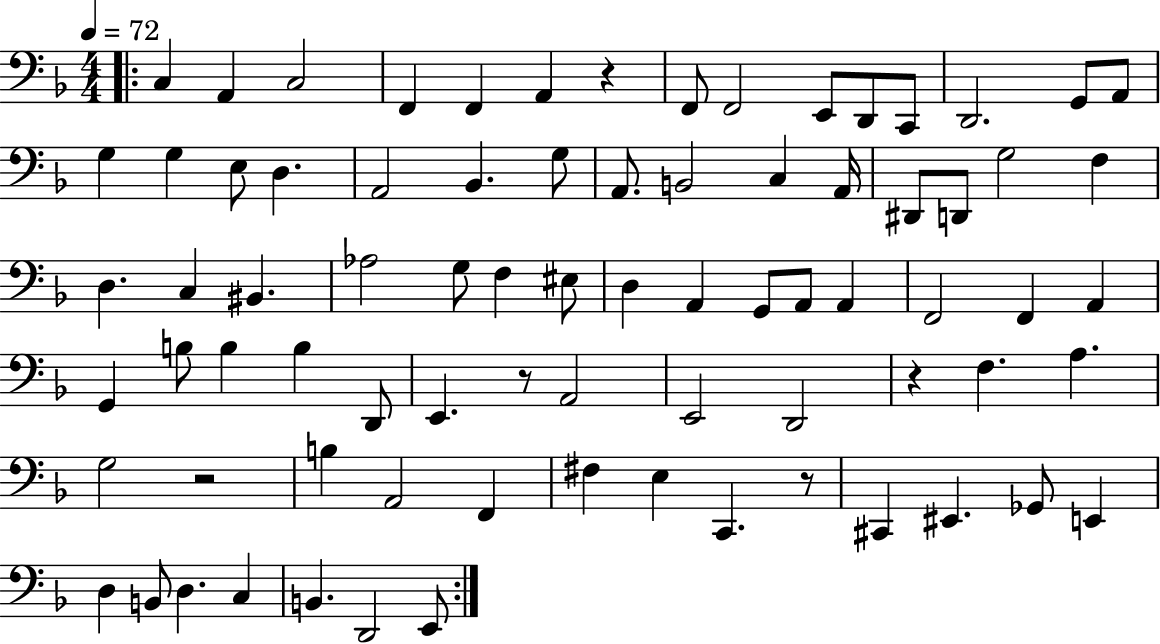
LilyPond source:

{
  \clef bass
  \numericTimeSignature
  \time 4/4
  \key f \major
  \tempo 4 = 72
  \repeat volta 2 { \bar ".|:" c4 a,4 c2 | f,4 f,4 a,4 r4 | f,8 f,2 e,8 d,8 c,8 | d,2. g,8 a,8 | \break g4 g4 e8 d4. | a,2 bes,4. g8 | a,8. b,2 c4 a,16 | dis,8 d,8 g2 f4 | \break d4. c4 bis,4. | aes2 g8 f4 eis8 | d4 a,4 g,8 a,8 a,4 | f,2 f,4 a,4 | \break g,4 b8 b4 b4 d,8 | e,4. r8 a,2 | e,2 d,2 | r4 f4. a4. | \break g2 r2 | b4 a,2 f,4 | fis4 e4 c,4. r8 | cis,4 eis,4. ges,8 e,4 | \break d4 b,8 d4. c4 | b,4. d,2 e,8 | }
}